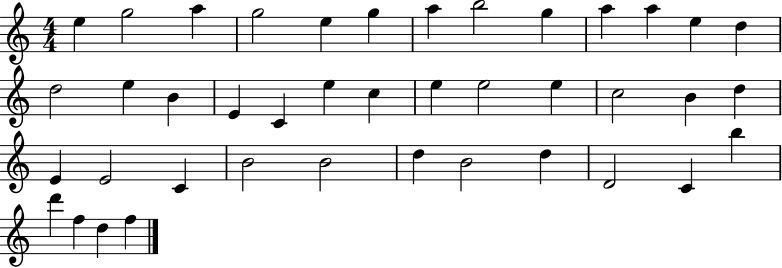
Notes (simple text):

E5/q G5/h A5/q G5/h E5/q G5/q A5/q B5/h G5/q A5/q A5/q E5/q D5/q D5/h E5/q B4/q E4/q C4/q E5/q C5/q E5/q E5/h E5/q C5/h B4/q D5/q E4/q E4/h C4/q B4/h B4/h D5/q B4/h D5/q D4/h C4/q B5/q D6/q F5/q D5/q F5/q